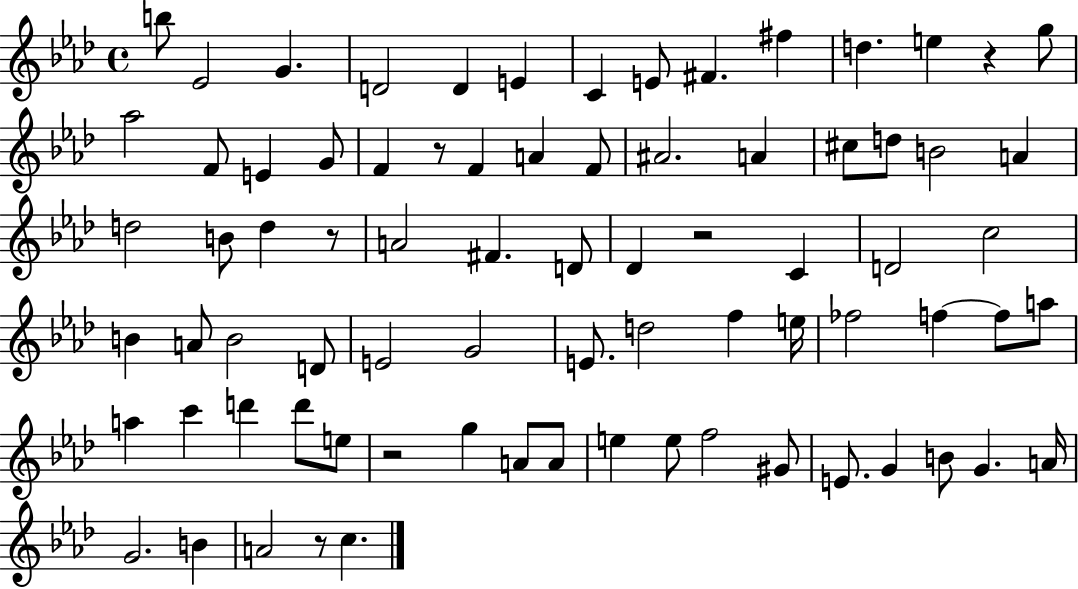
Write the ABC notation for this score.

X:1
T:
M:C
L:1/8
K:Ab
=b E4 G3 | =D4 =D2 =E2 | C2 =E ^F3 ^f2 | =d3 =e2 z2 g |
a4 F =E2 G | F2 z F2 =A2 F | ^A6 =A2 | ^c =d =B4 =A2 |
=d4 =B =d2 z | =A4 ^F3 =D | D2 z4 C2 | =D4 c4 |
=B2 =A =B4 =D | =E4 G4 | =E3/2 =d4 f2 =e/2 | _f4 =f2- =f =a |
=a2 c'2 =d'2 =d' =e | z4 g2 =A =A | =e2 =e f4 ^G | =E3/2 G2 =B G3 =A/2 |
G6 =B2 | =A4 z c3 |]